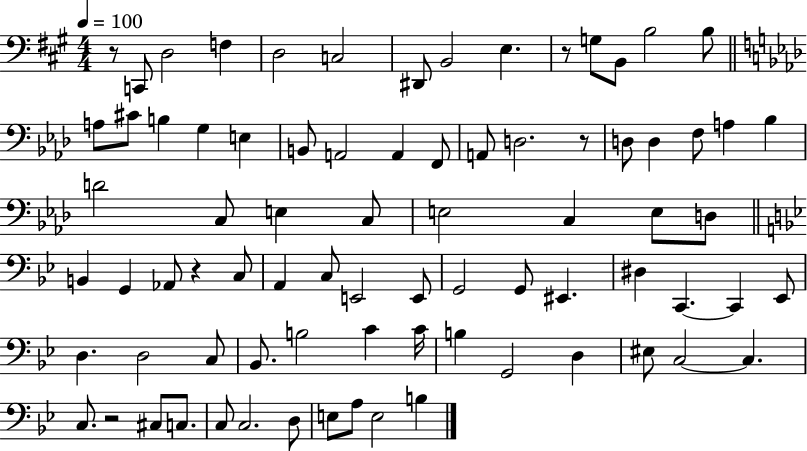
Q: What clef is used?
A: bass